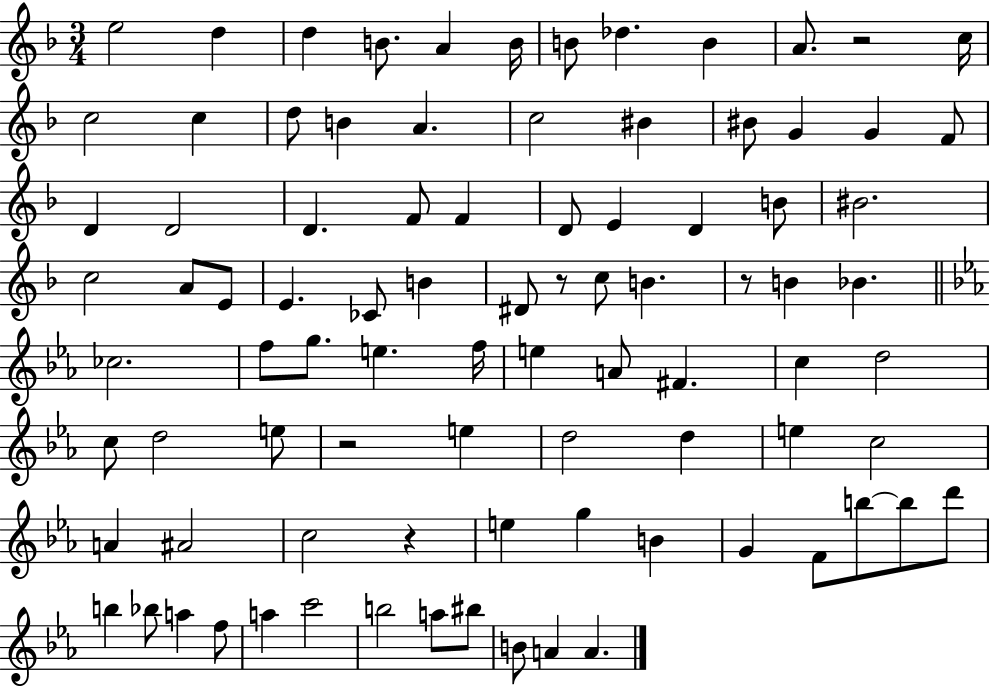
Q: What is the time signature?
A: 3/4